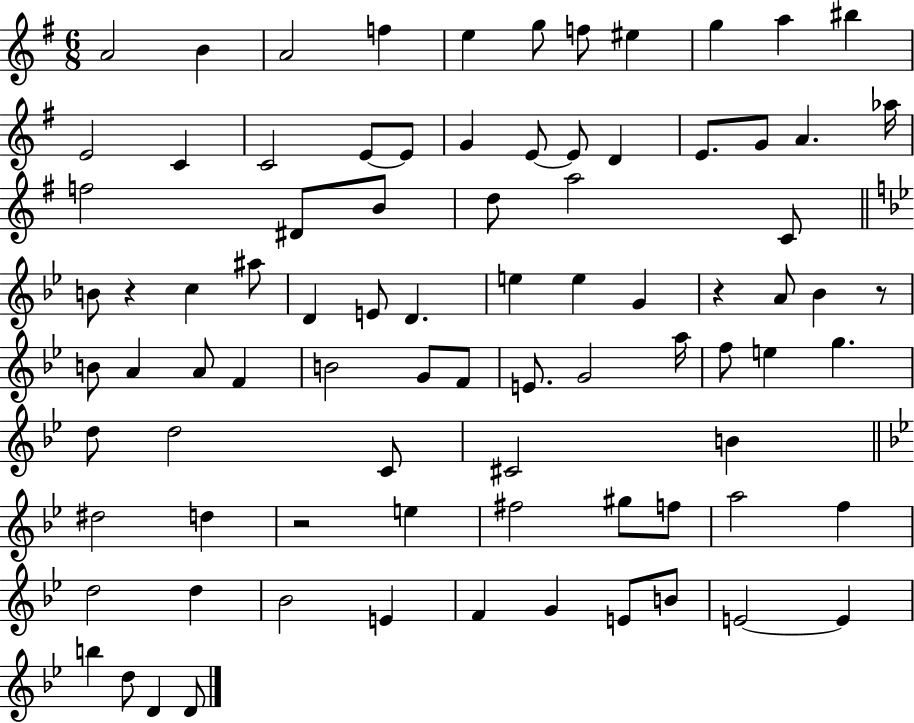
{
  \clef treble
  \numericTimeSignature
  \time 6/8
  \key g \major
  a'2 b'4 | a'2 f''4 | e''4 g''8 f''8 eis''4 | g''4 a''4 bis''4 | \break e'2 c'4 | c'2 e'8~ e'8 | g'4 e'8~ e'8 d'4 | e'8. g'8 a'4. aes''16 | \break f''2 dis'8 b'8 | d''8 a''2 c'8 | \bar "||" \break \key bes \major b'8 r4 c''4 ais''8 | d'4 e'8 d'4. | e''4 e''4 g'4 | r4 a'8 bes'4 r8 | \break b'8 a'4 a'8 f'4 | b'2 g'8 f'8 | e'8. g'2 a''16 | f''8 e''4 g''4. | \break d''8 d''2 c'8 | cis'2 b'4 | \bar "||" \break \key bes \major dis''2 d''4 | r2 e''4 | fis''2 gis''8 f''8 | a''2 f''4 | \break d''2 d''4 | bes'2 e'4 | f'4 g'4 e'8 b'8 | e'2~ e'4 | \break b''4 d''8 d'4 d'8 | \bar "|."
}